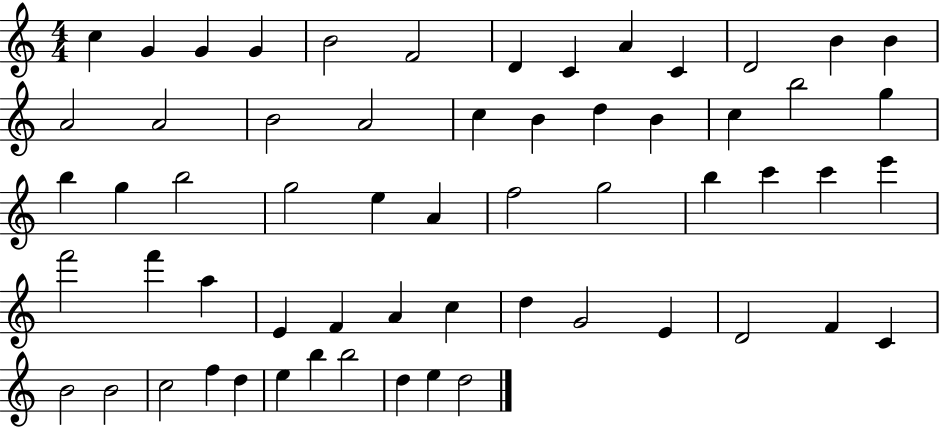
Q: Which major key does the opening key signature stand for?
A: C major